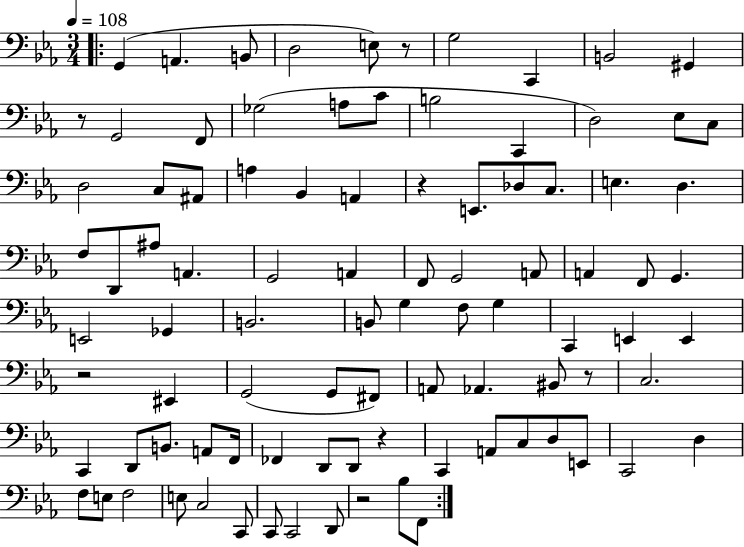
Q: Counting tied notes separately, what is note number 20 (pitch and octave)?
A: D3